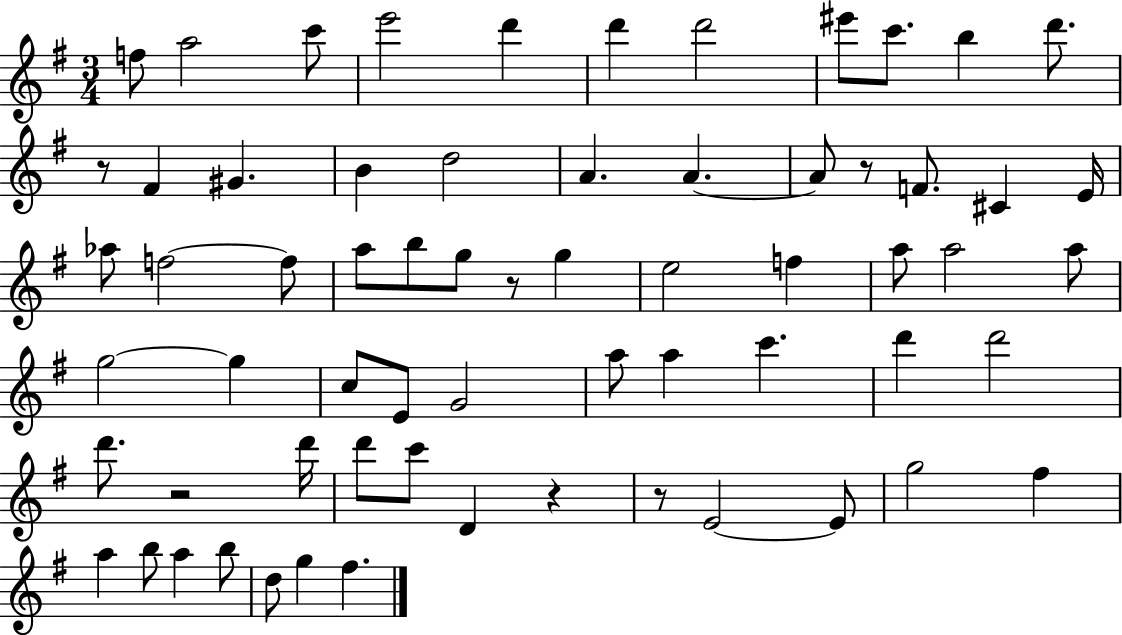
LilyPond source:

{
  \clef treble
  \numericTimeSignature
  \time 3/4
  \key g \major
  f''8 a''2 c'''8 | e'''2 d'''4 | d'''4 d'''2 | eis'''8 c'''8. b''4 d'''8. | \break r8 fis'4 gis'4. | b'4 d''2 | a'4. a'4.~ | a'8 r8 f'8. cis'4 e'16 | \break aes''8 f''2~ f''8 | a''8 b''8 g''8 r8 g''4 | e''2 f''4 | a''8 a''2 a''8 | \break g''2~ g''4 | c''8 e'8 g'2 | a''8 a''4 c'''4. | d'''4 d'''2 | \break d'''8. r2 d'''16 | d'''8 c'''8 d'4 r4 | r8 e'2~ e'8 | g''2 fis''4 | \break a''4 b''8 a''4 b''8 | d''8 g''4 fis''4. | \bar "|."
}